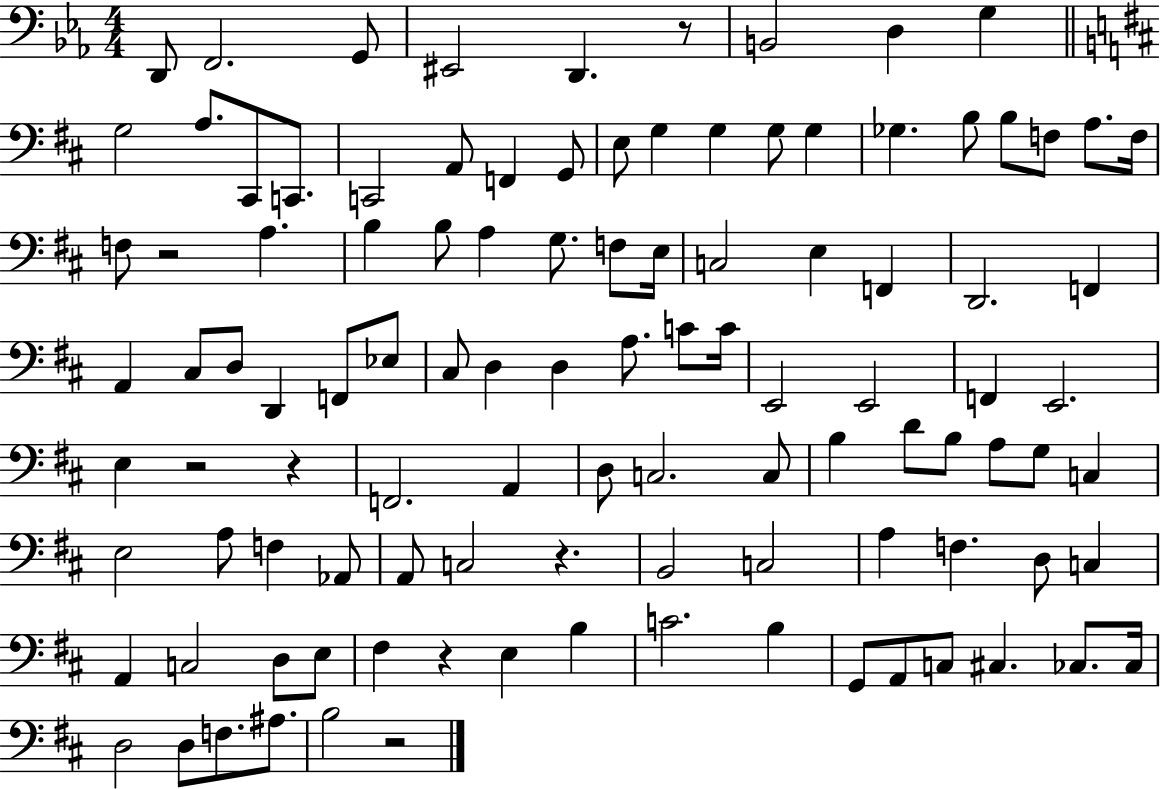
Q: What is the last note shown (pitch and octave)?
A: B3